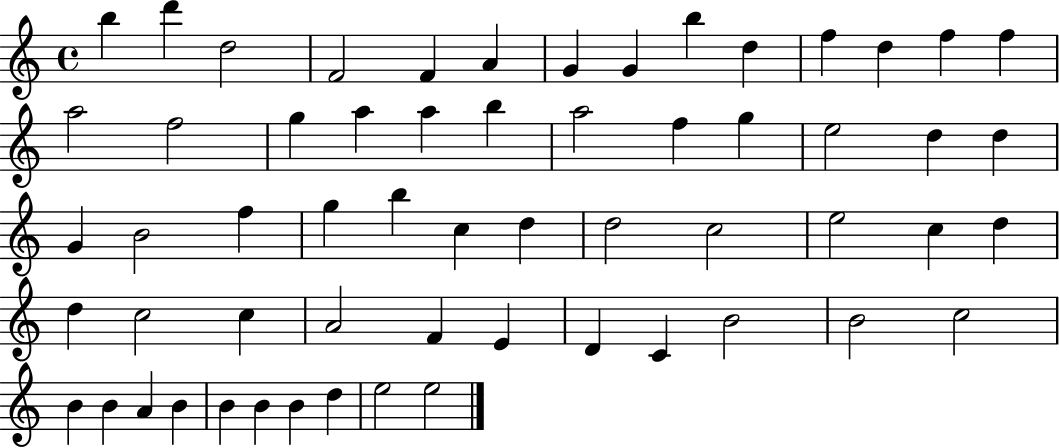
B5/q D6/q D5/h F4/h F4/q A4/q G4/q G4/q B5/q D5/q F5/q D5/q F5/q F5/q A5/h F5/h G5/q A5/q A5/q B5/q A5/h F5/q G5/q E5/h D5/q D5/q G4/q B4/h F5/q G5/q B5/q C5/q D5/q D5/h C5/h E5/h C5/q D5/q D5/q C5/h C5/q A4/h F4/q E4/q D4/q C4/q B4/h B4/h C5/h B4/q B4/q A4/q B4/q B4/q B4/q B4/q D5/q E5/h E5/h